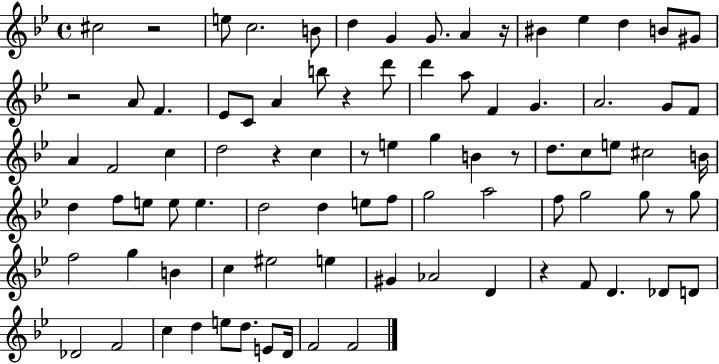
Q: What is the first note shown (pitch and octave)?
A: C#5